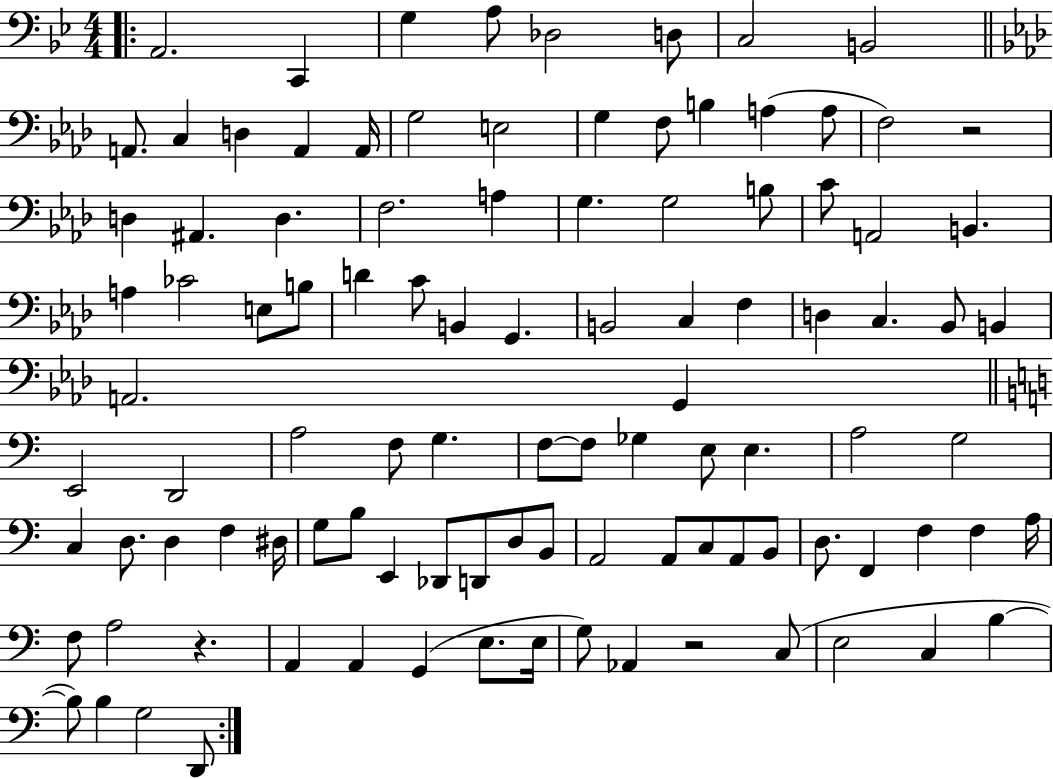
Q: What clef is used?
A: bass